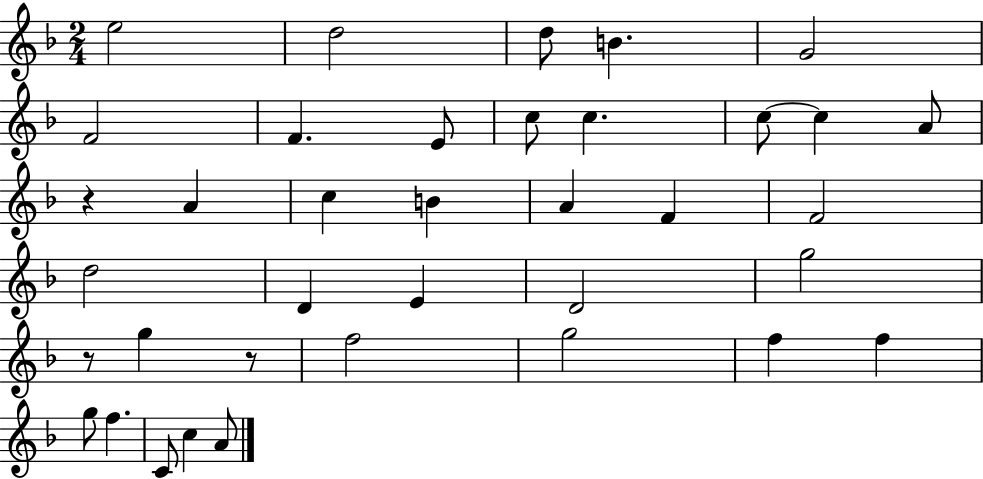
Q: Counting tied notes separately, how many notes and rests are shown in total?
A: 37